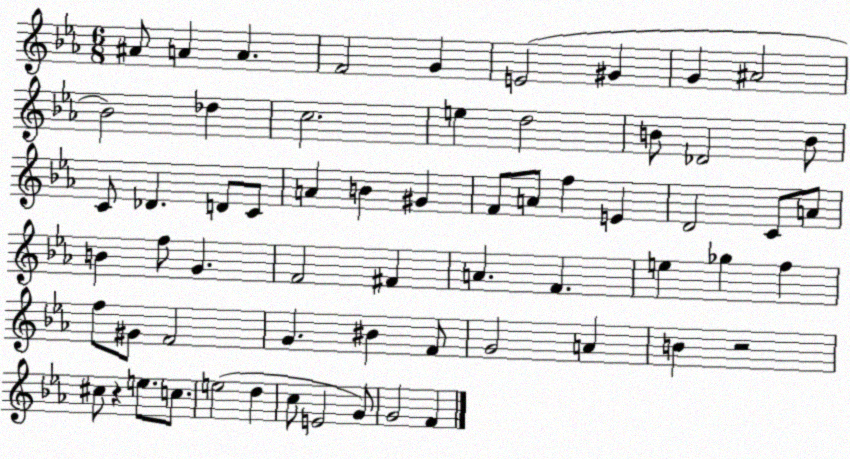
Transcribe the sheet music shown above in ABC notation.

X:1
T:
M:6/8
L:1/8
K:Eb
^A =A2 =A3 | F4 G2 | (=E4 ^G2 | G2 ^A4 |
B4) _d2 | c6 | =e2 d4 | =B _D4 =B |
C _D3 =D C | =A2 =B2 ^G2 | F =A f2 =E2 | D4 C =A |
=B2 f G3 | F4 ^F2 | =A3 F3 | =e2 _g2 f2 |
f ^G F4 | G3 ^B2 F | G4 =A2 | =B2 z4 |
^c z2 =e3/2 =c3/2 | (=e4 d2 | c =E4 G) | G4 F2 |]